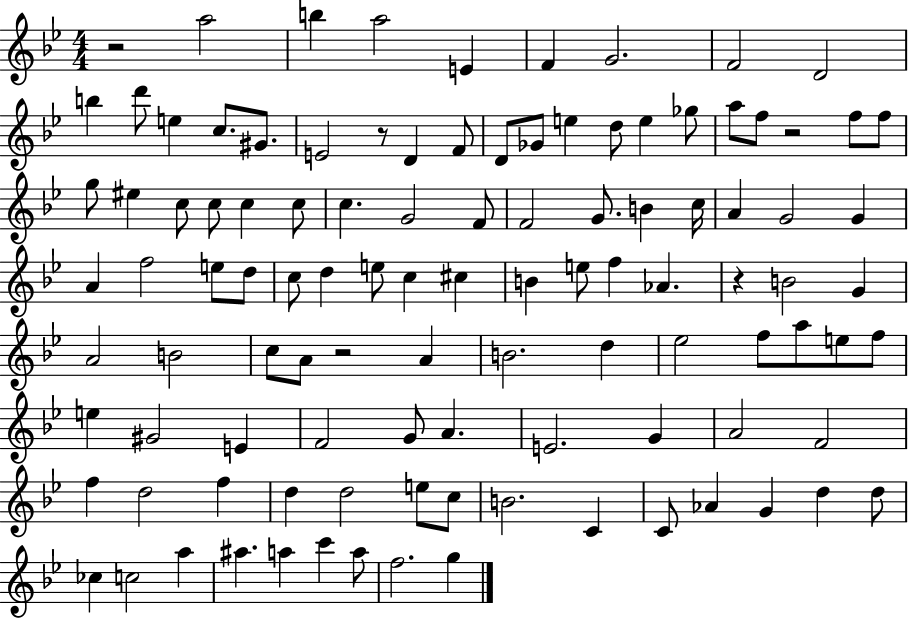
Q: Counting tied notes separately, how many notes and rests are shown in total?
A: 107